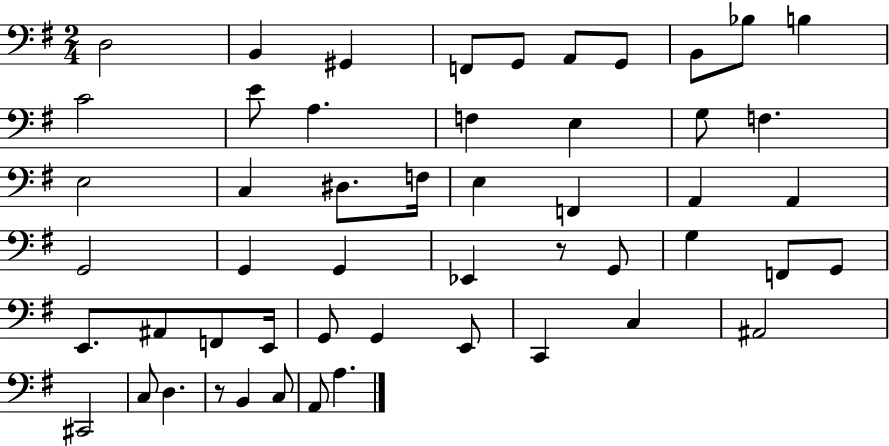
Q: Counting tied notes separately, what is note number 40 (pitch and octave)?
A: E2